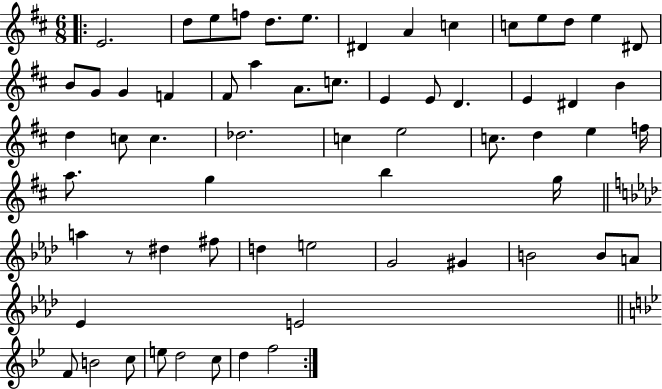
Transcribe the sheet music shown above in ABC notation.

X:1
T:
M:6/8
L:1/8
K:D
|: E6 | d e =f d3/2 e3/2 | ^D2 A2 =c2 | =c e d e2 ^D |
B G G2 =F2 | F a2 A3/2 =c3/2 | E2 E D3 | E2 ^D2 B2 |
d2 =c =c3 | _d6 | =c2 e4 | =c3/2 d2 e2 =f/2 |
a3/2 g2 b2 g/2 ||
K:Fm
=a2 z ^d2 ^f | =d2 =e4 | G4 ^G2 | =B4 =B =A |
E2 =E4 ||
K:Gm
F =B4 c | =e d4 c | d2 f4 :|